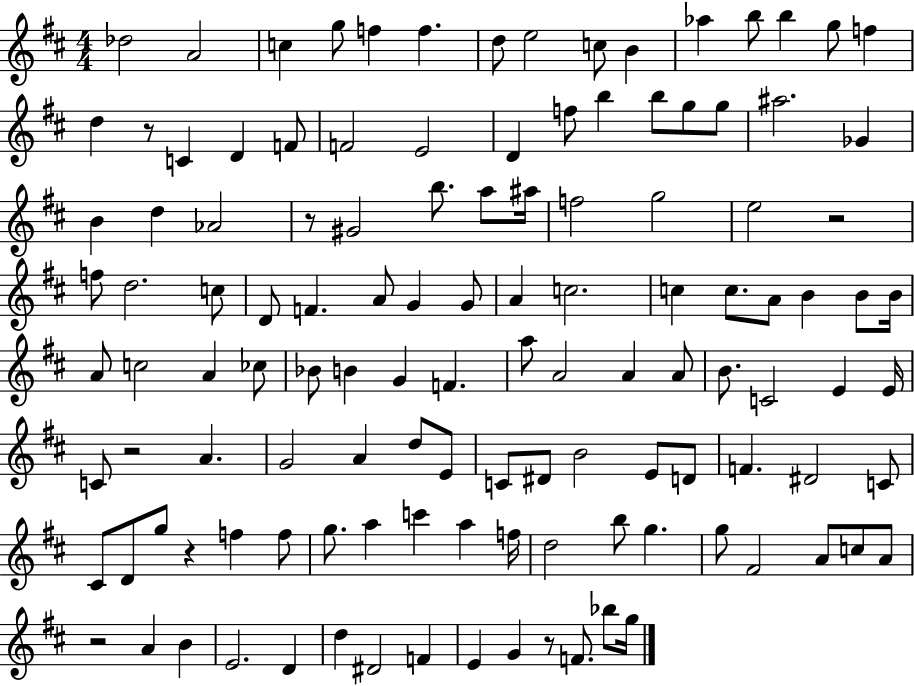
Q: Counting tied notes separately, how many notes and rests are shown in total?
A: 122